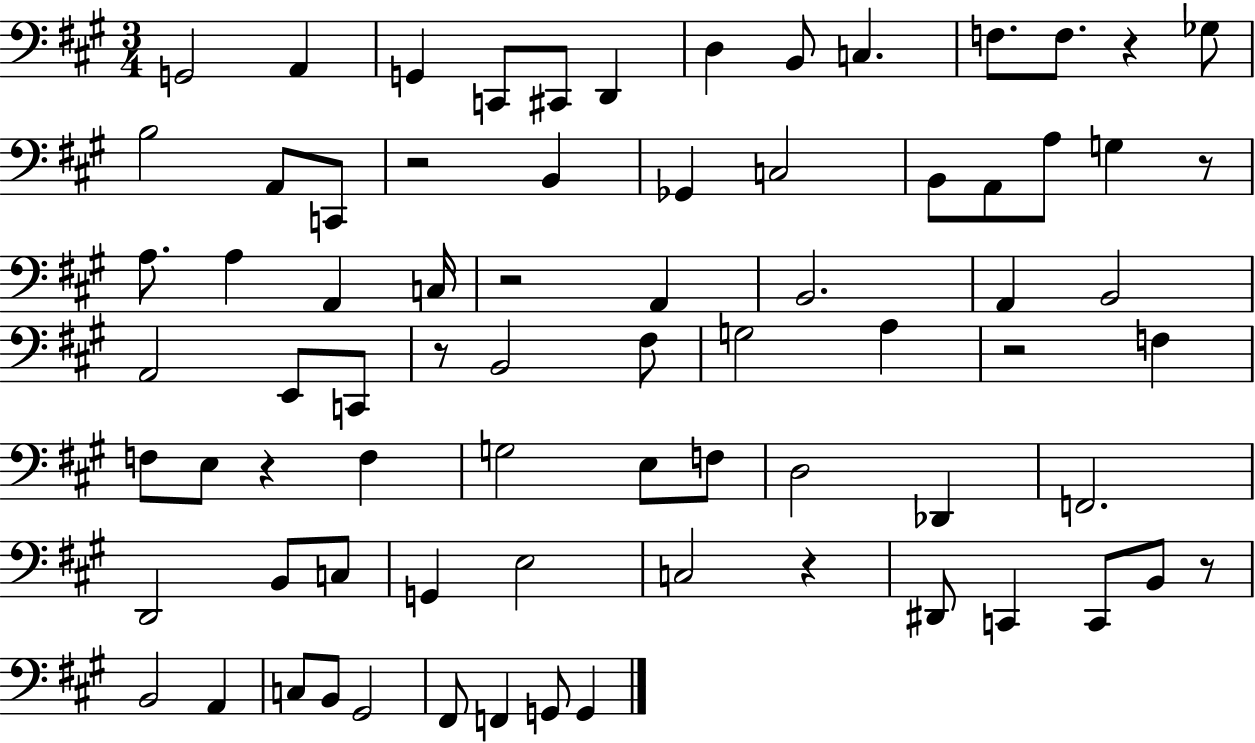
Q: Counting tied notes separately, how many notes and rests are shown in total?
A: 75